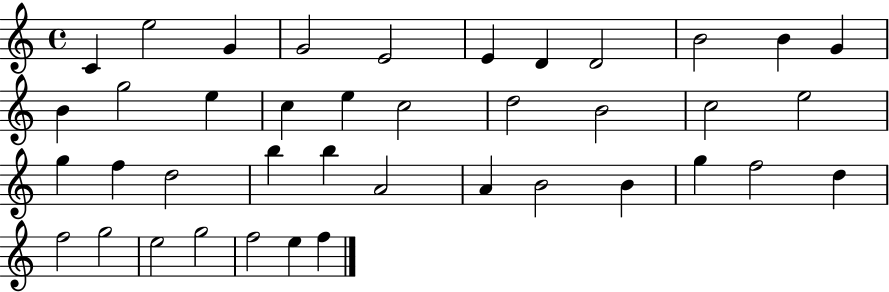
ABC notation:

X:1
T:
M:C
L:1/8
K:C
C2 e4 G2 | G4 E4 | E2 D2 D4 | B4 B2 G2 |
B2 g4 e2 | c2 e2 c4 | d4 B4 | c4 e4 |
g2 f2 d4 | b2 b2 A4 | A2 B4 B2 | g2 f4 d2 |
f4 g4 | e4 g4 | f4 e2 f2 |]